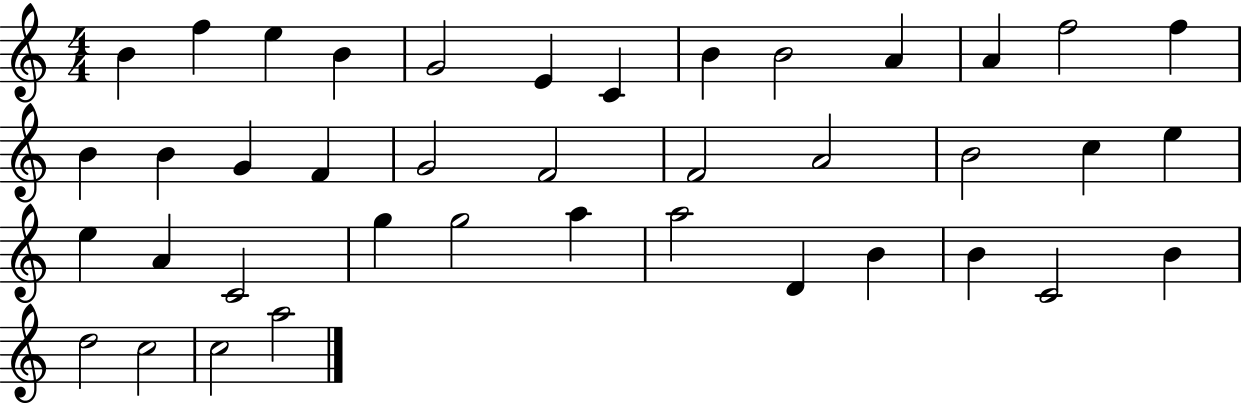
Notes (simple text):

B4/q F5/q E5/q B4/q G4/h E4/q C4/q B4/q B4/h A4/q A4/q F5/h F5/q B4/q B4/q G4/q F4/q G4/h F4/h F4/h A4/h B4/h C5/q E5/q E5/q A4/q C4/h G5/q G5/h A5/q A5/h D4/q B4/q B4/q C4/h B4/q D5/h C5/h C5/h A5/h